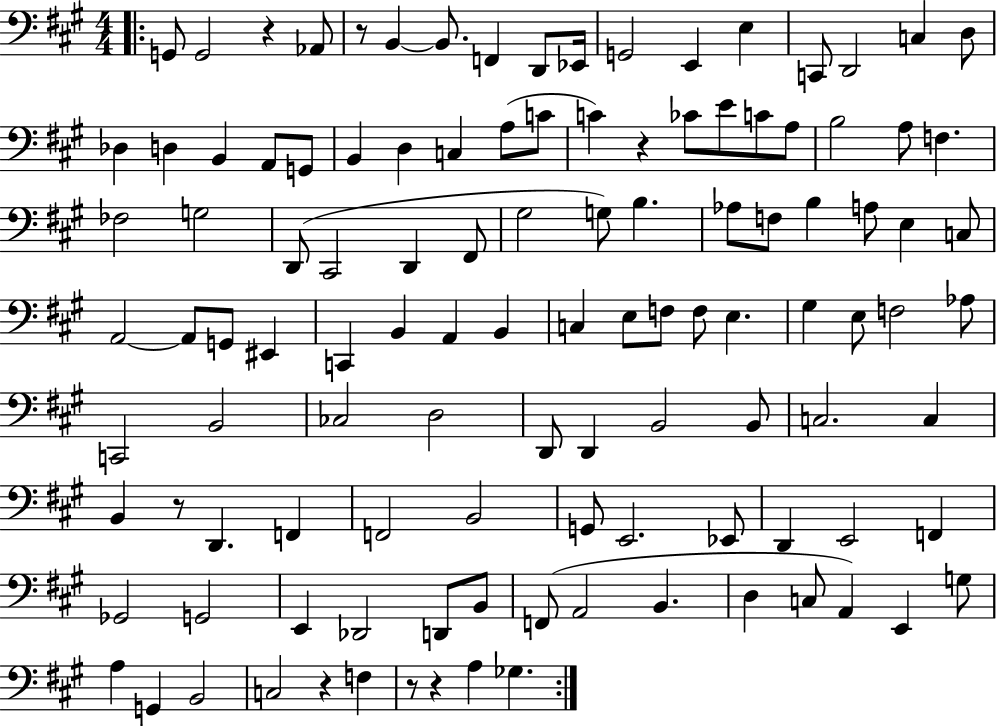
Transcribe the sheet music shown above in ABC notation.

X:1
T:
M:4/4
L:1/8
K:A clef=bass
|: =G,, =G,,4 z2 _A,, | z B,,2- B,,3/2 =F,,2 D,, _E,,/2 | =G,,4 E,,2 E,2 | =C,, D,,4 =C,2 D, |
_D,2 =D,2 B,,2 A,, =G,, | B,,2 D,2 =C,2 (A, =C | =C2) z2 _C E =C A, | B,4 A, =F,3 |
_F,4 =G,4 | (D,, C,,4 D,,2 F,, | G,4 =G,) B,3 | _A, =F, B,2 =A, E,2 =C, |
A,,4- A,, =G,, ^E,,2 | =C,,2 B,,2 A,,2 B,,2 | =C,2 E, =F, =F, E,3 | G,2 E, =F,4 _A, |
=C,,4 B,,4 | _C,4 D,4 | D,, D,,2 B,,4 B,, | =C,6 =C,2 |
B,,2 z D,,3 =F,,2 | =F,,4 B,,4 | =G,, E,,6 _E,, | D,,2 E,,4 =F,,2 |
_G,,4 =G,,4 | E,,2 _D,,4 =D,, B,, | (=F,, A,,4 B,,3 | D,2 =C, A,,2) E,,2 =G, |
A,2 =G,,2 B,,4 | =C,4 z2 =F,2 | z z2 A,2 _G,3 :|